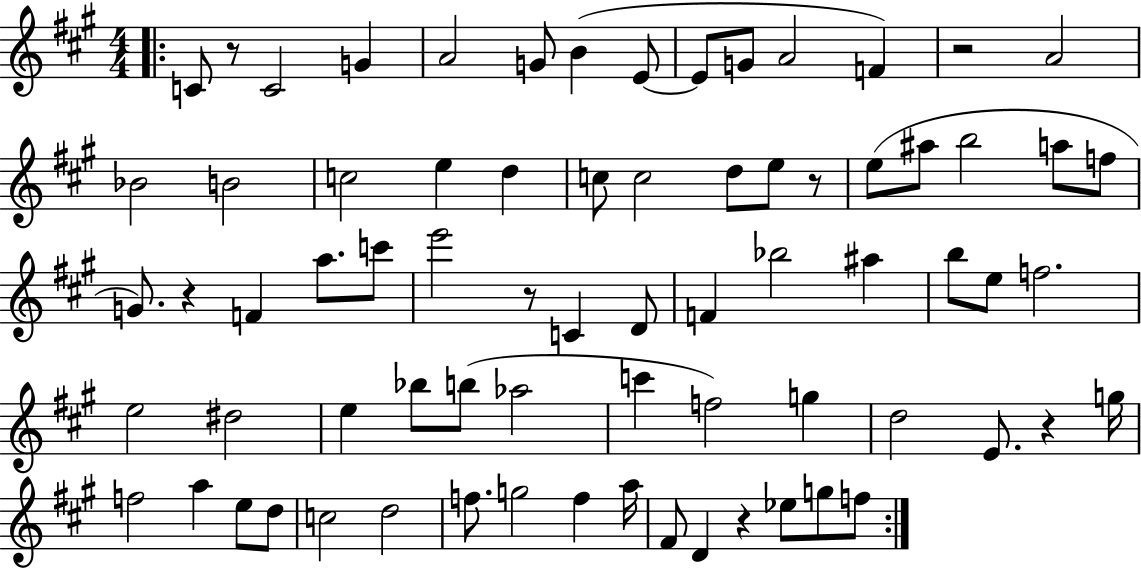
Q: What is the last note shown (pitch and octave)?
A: F5